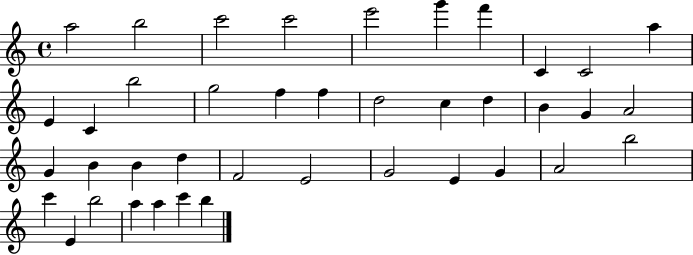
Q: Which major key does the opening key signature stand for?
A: C major